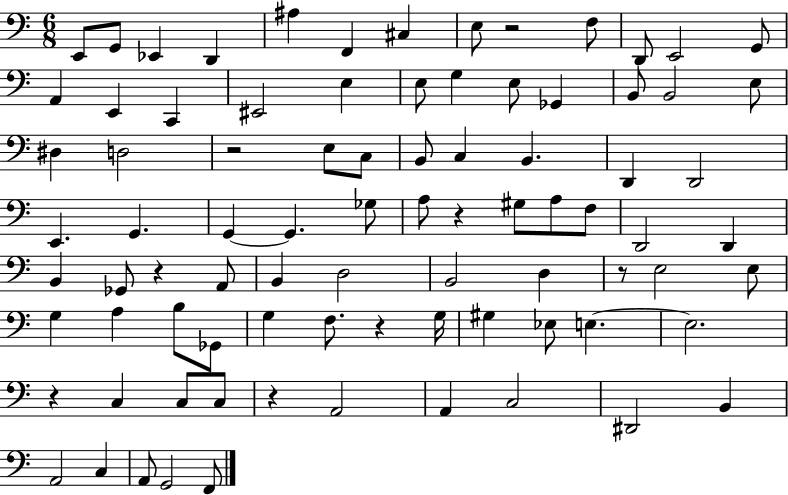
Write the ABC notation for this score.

X:1
T:
M:6/8
L:1/8
K:C clef=bass
E,, G,, _E,,2 D,,2 | ^A,2 F,,2 ^C,2 | E, z4 F, | D,, E,,4 G,, |
A,,2 E,,2 C,,2 | ^E,,4 =E,2 | E, G,2 E, _G,,2 | B,, B,,4 E, |
^D,2 =D,4 | z4 E, C, | B,, C,2 B,,3 | D,,2 D,,4 |
E,,3 G,,3 | G,,2- G,,3 _G, | A, z2 ^G, A, F, | D,,4 D,,2 |
B,,2 _G,, z2 A,, | B,,2 D,4 | B,,4 D,2 | z E,4 E, |
G,2 A,2 B, _G,, | G,2 F,3/2 z2 G,/2 | ^G,2 _E, =E,3- | E,6 |
z2 C,2 C, C, | z2 A,,4 | A,,2 C,4 | ^D,,4 B,,2 |
A,,4 C,2 | A,, G,,4 F,, |]